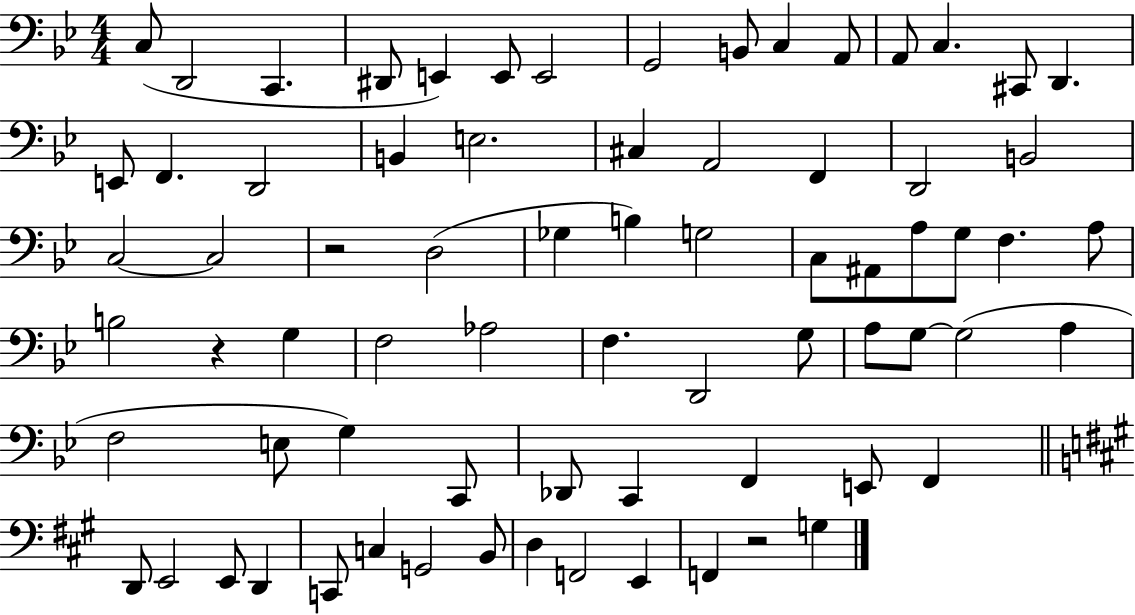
{
  \clef bass
  \numericTimeSignature
  \time 4/4
  \key bes \major
  c8( d,2 c,4. | dis,8 e,4) e,8 e,2 | g,2 b,8 c4 a,8 | a,8 c4. cis,8 d,4. | \break e,8 f,4. d,2 | b,4 e2. | cis4 a,2 f,4 | d,2 b,2 | \break c2~ c2 | r2 d2( | ges4 b4) g2 | c8 ais,8 a8 g8 f4. a8 | \break b2 r4 g4 | f2 aes2 | f4. d,2 g8 | a8 g8~ g2( a4 | \break f2 e8 g4) c,8 | des,8 c,4 f,4 e,8 f,4 | \bar "||" \break \key a \major d,8 e,2 e,8 d,4 | c,8 c4 g,2 b,8 | d4 f,2 e,4 | f,4 r2 g4 | \break \bar "|."
}